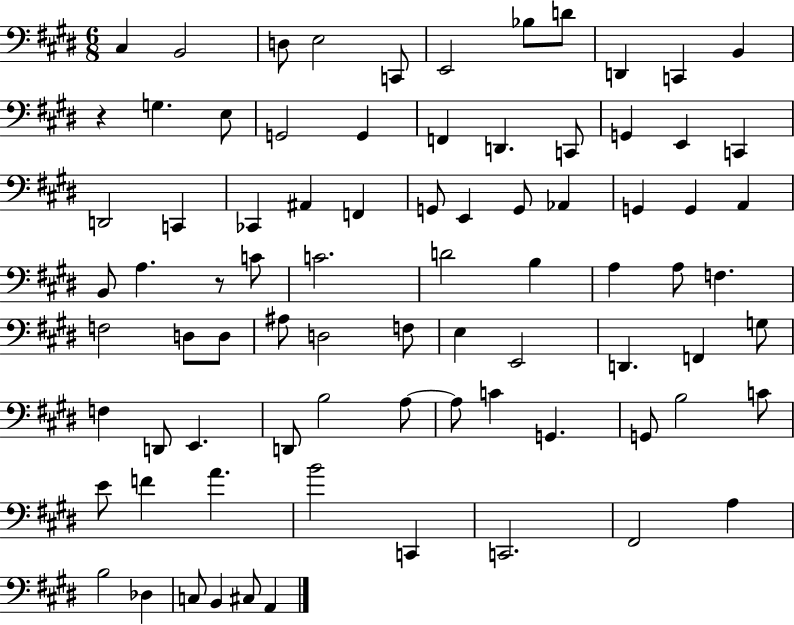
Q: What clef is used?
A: bass